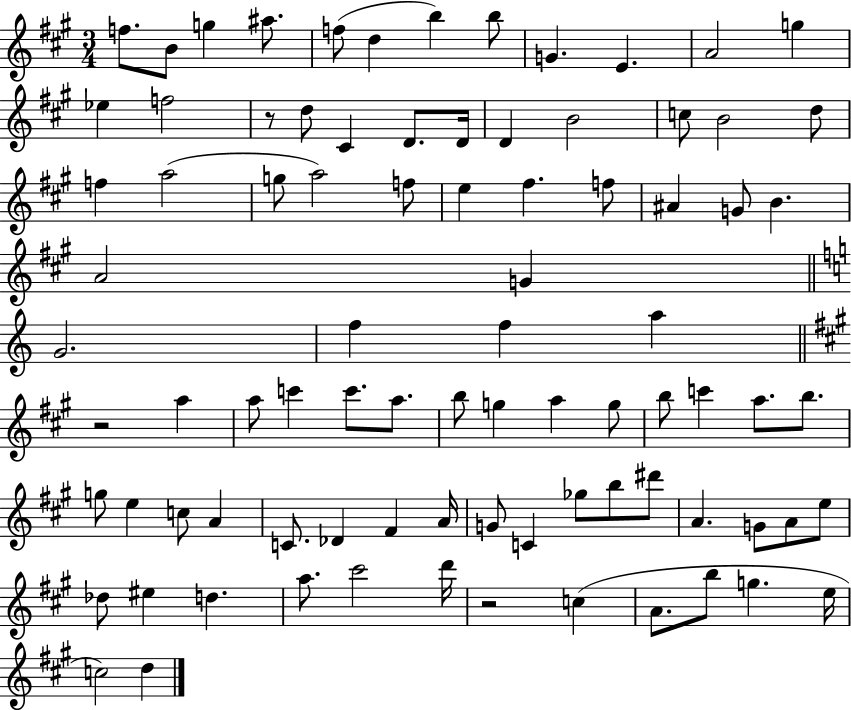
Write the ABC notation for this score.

X:1
T:
M:3/4
L:1/8
K:A
=f3/2 B =g2 ^a3/2 | (=f d2 b2) b | =G3 E3 | A4 =g2 |
_e2 =f4 | z d C2 D3/2 D/2 | D2 B4 | =c B4 d |
=f2 (a4 | =g a4) =f | e2 f3 =f | ^A2 =G B3 |
A4 =G2 ||
K:C
G6 | f2 f2 a2 ||
K:A
z4 a2 | a =c'2 =c'3/2 a3/2 | b =g2 a2 =g | b =c'2 a3/2 b3/2 |
=g e2 =c A2 | =C3/2 _D2 F2 A/2 | =G =C2 _g b ^d' | A3 =G A e |
_d ^e2 =d3 | a3/2 c'4 d'/2 | z4 (=c2 | A3/2 b =g3 e/2 |
=c4) d2 |]